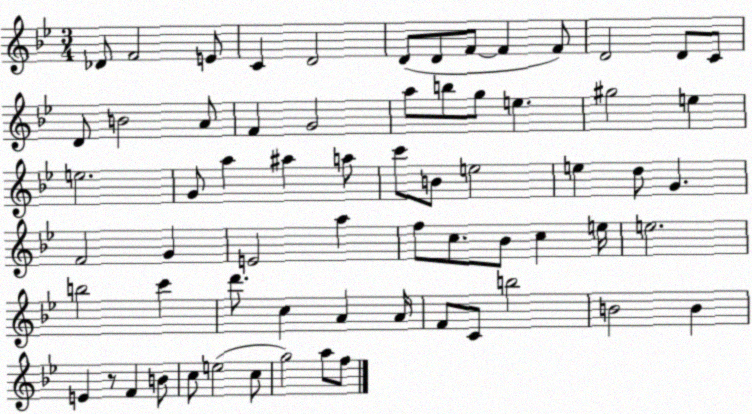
X:1
T:
M:3/4
L:1/8
K:Bb
_D F4 =E | C2 D4 | (D D F- F2 F) | D4 D C |
D =B4 A | F2 G4 | a =b g =e3 | ^g4 =e2 |
=e6 | G a2 ^a2 =a | c' =B =e4 | =e2 d G3 |
F4 G2 | =E4 a2 | f c3/2 B c2 =e/2 | =e6 |
=b4 c'2 | d'3/2 c2 A2 A/2 | F C =b4 | =B4 =B2 |
=E2 z F2 =B | c (=e4 c | g4) a f |]